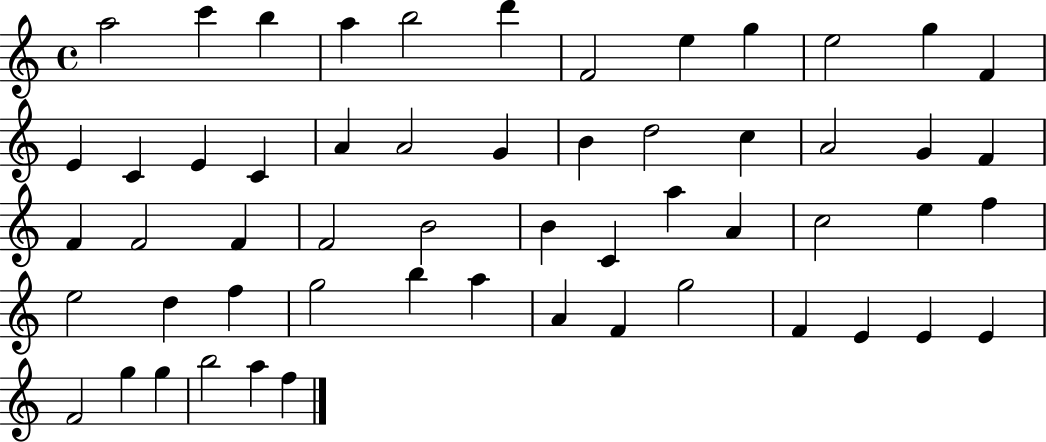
{
  \clef treble
  \time 4/4
  \defaultTimeSignature
  \key c \major
  a''2 c'''4 b''4 | a''4 b''2 d'''4 | f'2 e''4 g''4 | e''2 g''4 f'4 | \break e'4 c'4 e'4 c'4 | a'4 a'2 g'4 | b'4 d''2 c''4 | a'2 g'4 f'4 | \break f'4 f'2 f'4 | f'2 b'2 | b'4 c'4 a''4 a'4 | c''2 e''4 f''4 | \break e''2 d''4 f''4 | g''2 b''4 a''4 | a'4 f'4 g''2 | f'4 e'4 e'4 e'4 | \break f'2 g''4 g''4 | b''2 a''4 f''4 | \bar "|."
}